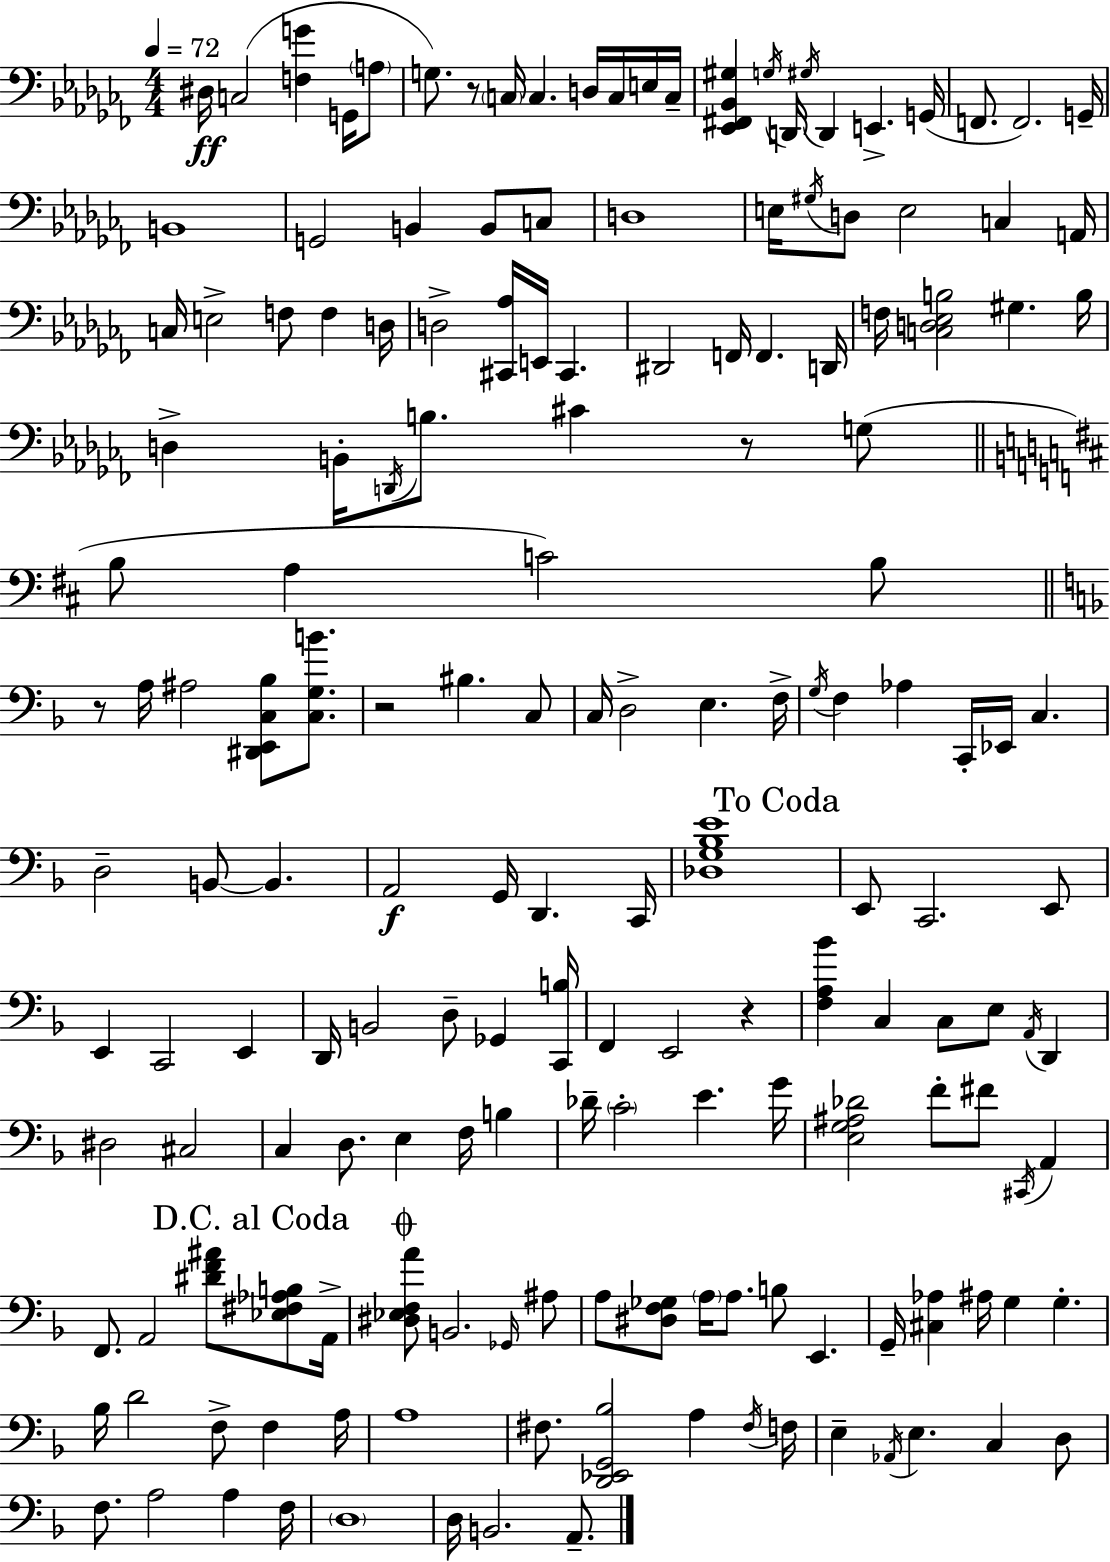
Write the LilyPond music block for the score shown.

{
  \clef bass
  \numericTimeSignature
  \time 4/4
  \key aes \minor
  \tempo 4 = 72
  dis16\ff c2( <f g'>4 g,16 \parenthesize a8 | g8.) r8 \parenthesize c16 c4. d16 c16 e16 c16-- | <ees, fis, bes, gis>4 \acciaccatura { g16 } d,16 \acciaccatura { gis16 } d,4 e,4.-> g,16( | f,8. f,2.) g,16-- | \break b,1 | g,2 b,4 b,8 c8 | d1 | e16 \acciaccatura { gis16 } d8 e2 c4 a,16 | \break c16 e2-> f8 f4 d16 | d2-> <cis, aes>16 e,16 cis,4. | dis,2 f,16 f,4. d,16 | f16 <c d ees b>2 gis4. b16 | \break d4-> b,16-. \acciaccatura { d,16 } b8. cis'4 r8 g8( | \bar "||" \break \key d \major b8 a4 c'2) b8 | \bar "||" \break \key f \major r8 a16 ais2 <dis, e, c bes>8 <c g b'>8. | r2 bis4. c8 | c16 d2-> e4. f16-> | \acciaccatura { g16 } f4 aes4 c,16-. ees,16 c4. | \break d2-- b,8~ b,4. | a,2\f g,16 d,4. c,16 | <des g bes e'>1 | \once \override Score.RehearsalMark.break-visibility = #begin-of-line-invisible \once \override Score.RehearsalMark.self-alignment-X = #RIGHT \mark "To Coda" e,8 c,2. e,8 | \break e,4 c,2 e,4 | d,16 b,2 d8-- ges,4 <c, b>16 | f,4 e,2 r4 | <f a bes'>4 c4 c8 e8 \acciaccatura { a,16 } d,4 | \break dis2 cis2 | c4 d8. e4 f16 b4 | des'16-- \parenthesize c'2-. e'4. g'16 | <e g ais des'>2 f'8-. fis'8 \acciaccatura { cis,16 } a,4 | \break f,8. a,2 <dis' f' ais'>8 <ees fis aes b>8 a,16-> | \once \override Score.RehearsalMark.break-visibility = #begin-of-line-invisible \once \override Score.RehearsalMark.self-alignment-X = #RIGHT \mark "D.C. al Coda" <>^\markup { \musicglyph "scripts.coda" } <dis ees f a'>8 b,2. \grace { ges,16 } ais8 | a8 <dis f ges>8 \parenthesize a16 a8. b8 e,4. | g,16-- <cis aes>4 ais16 g4 g4.-. | \break bes16 d'2 f8-> f4 a16 | a1 | fis8. <d, ees, g, bes>2 a4 \acciaccatura { fis16 } f16 | e4-- \acciaccatura { aes,16 } e4. c4 d8 | \break f8. a2 a4 f16 | \parenthesize d1 | d16 b,2. a,8.-- | \bar "|."
}